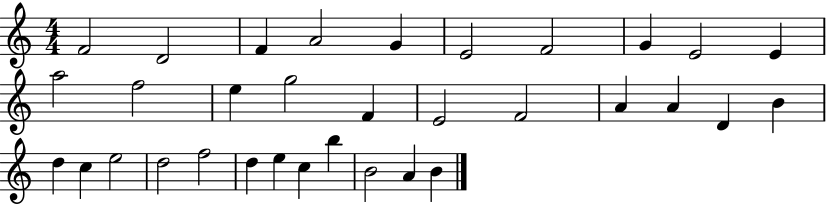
F4/h D4/h F4/q A4/h G4/q E4/h F4/h G4/q E4/h E4/q A5/h F5/h E5/q G5/h F4/q E4/h F4/h A4/q A4/q D4/q B4/q D5/q C5/q E5/h D5/h F5/h D5/q E5/q C5/q B5/q B4/h A4/q B4/q